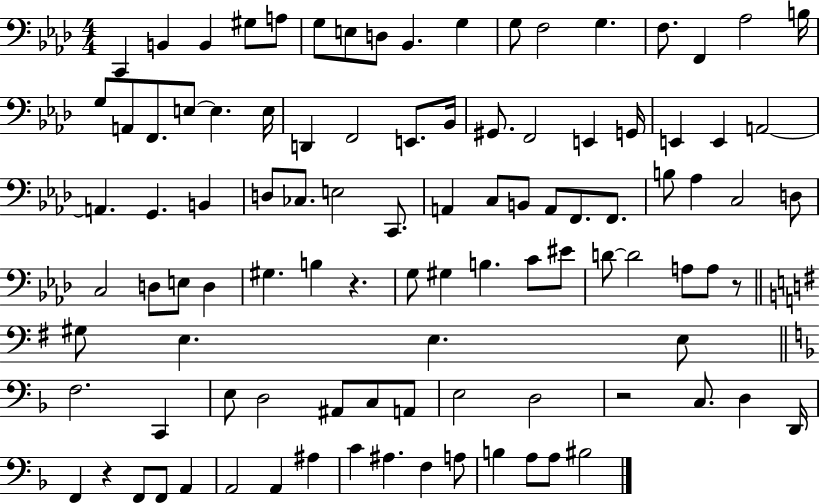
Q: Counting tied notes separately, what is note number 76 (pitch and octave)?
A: C3